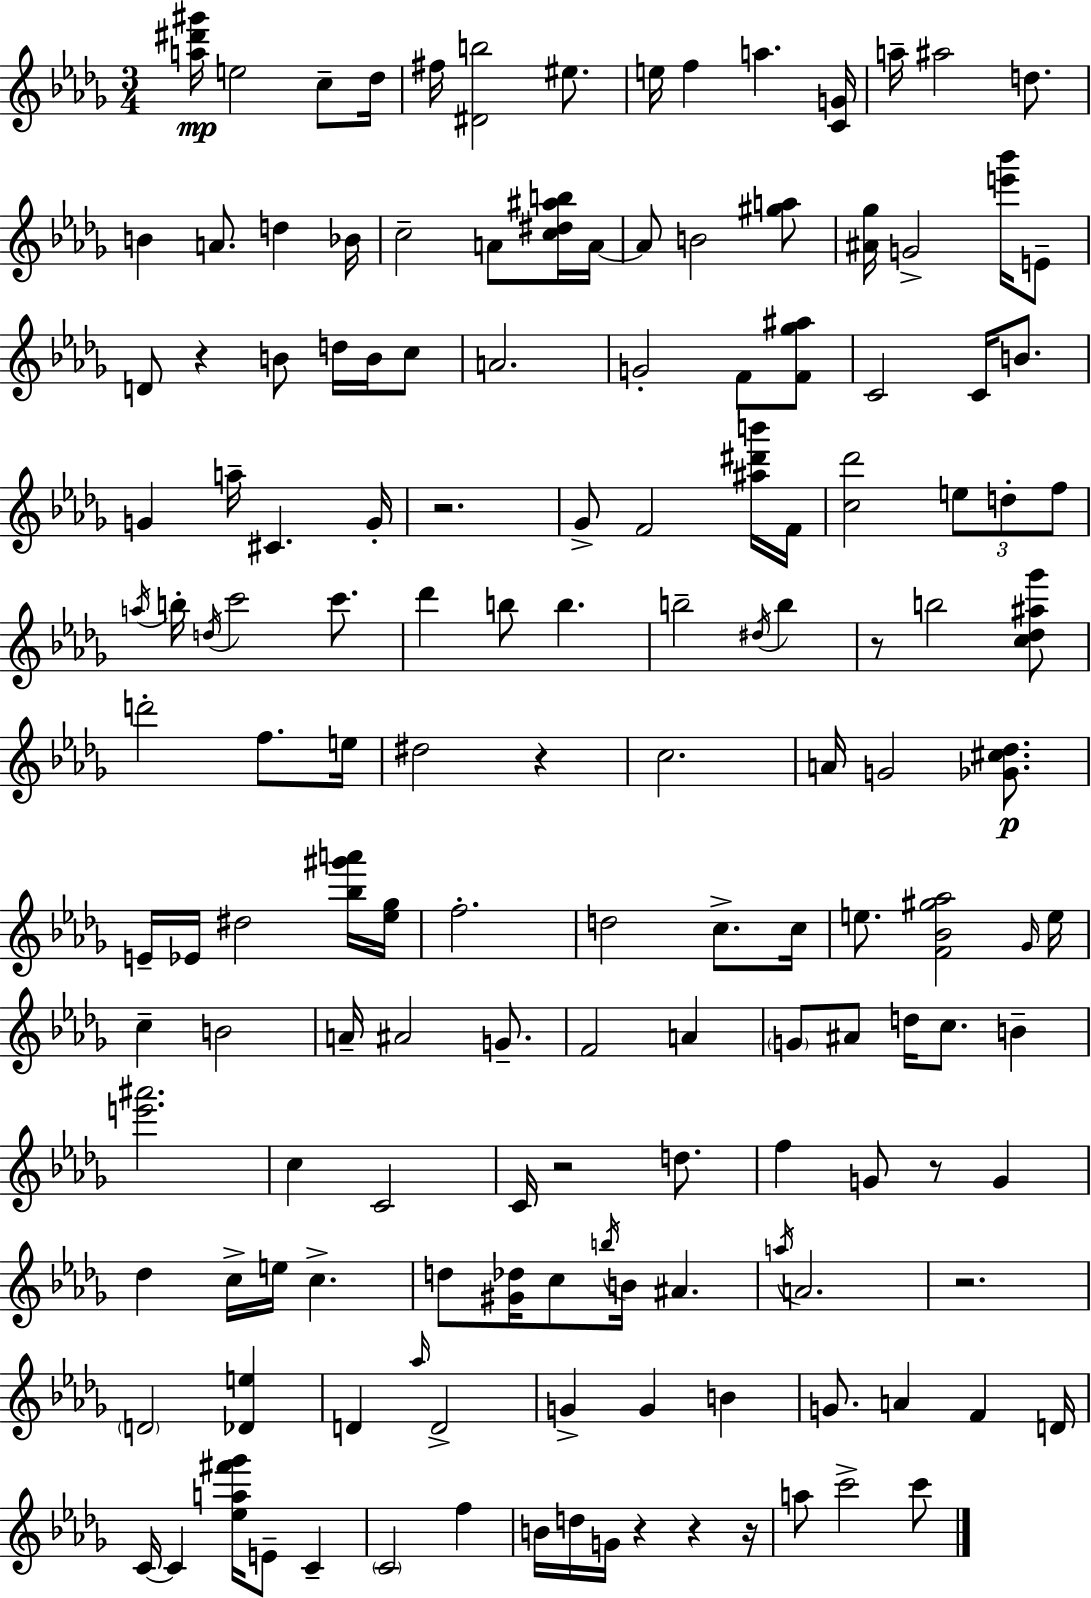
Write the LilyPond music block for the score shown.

{
  \clef treble
  \numericTimeSignature
  \time 3/4
  \key bes \minor
  <a'' dis''' gis'''>16\mp e''2 c''8-- des''16 | fis''16 <dis' b''>2 eis''8. | e''16 f''4 a''4. <c' g'>16 | a''16-- ais''2 d''8. | \break b'4 a'8. d''4 bes'16 | c''2-- a'8 <c'' dis'' ais'' b''>16 a'16~ | a'8 b'2 <gis'' a''>8 | <ais' ges''>16 g'2-> <e''' bes'''>16 e'8-- | \break d'8 r4 b'8 d''16 b'16 c''8 | a'2. | g'2-. f'8 <f' ges'' ais''>8 | c'2 c'16 b'8. | \break g'4 a''16-- cis'4. g'16-. | r2. | ges'8-> f'2 <ais'' dis''' b'''>16 f'16 | <c'' des'''>2 \tuplet 3/2 { e''8 d''8-. f''8 } | \break \acciaccatura { a''16 } b''16-. \acciaccatura { d''16 } c'''2 c'''8. | des'''4 b''8 b''4. | b''2-- \acciaccatura { dis''16 } b''4 | r8 b''2 <c'' des'' ais'' ges'''>8 | \break d'''2-. f''8. e''16 | dis''2 r4 | c''2. | a'16 g'2 <ges' cis'' des''>8.\p | \break e'16-- ees'16 dis''2 <bes'' gis''' a'''>16 <ees'' ges''>16 | f''2.-. | d''2 c''8.-> c''16 | e''8. <f' bes' gis'' aes''>2 \grace { ges'16 } e''16 | \break c''4-- b'2 | a'16-- ais'2 g'8.-- | f'2 a'4 | \parenthesize g'8 ais'8 d''16 c''8. b'4-- | \break <e''' ais'''>2. | c''4 c'2 | c'16 r2 d''8. | f''4 g'8 r8 g'4 | \break des''4 c''16-> e''16 c''4.-> | d''8 <gis' des''>16 c''8 \acciaccatura { b''16 } b'16 ais'4. | \acciaccatura { a''16 } a'2. | r2. | \break \parenthesize d'2 <des' e''>4 | d'4 \grace { aes''16 } d'2-> | g'4-> g'4 b'4 | g'8. a'4 f'4 d'16 | \break c'16~ c'4 <ees'' a'' fis''' ges'''>16 e'8-- c'4-- | \parenthesize c'2 f''4 | b'16 d''16 g'16 r4 r4 r16 | a''8 c'''2-> c'''8 | \break \bar "|."
}